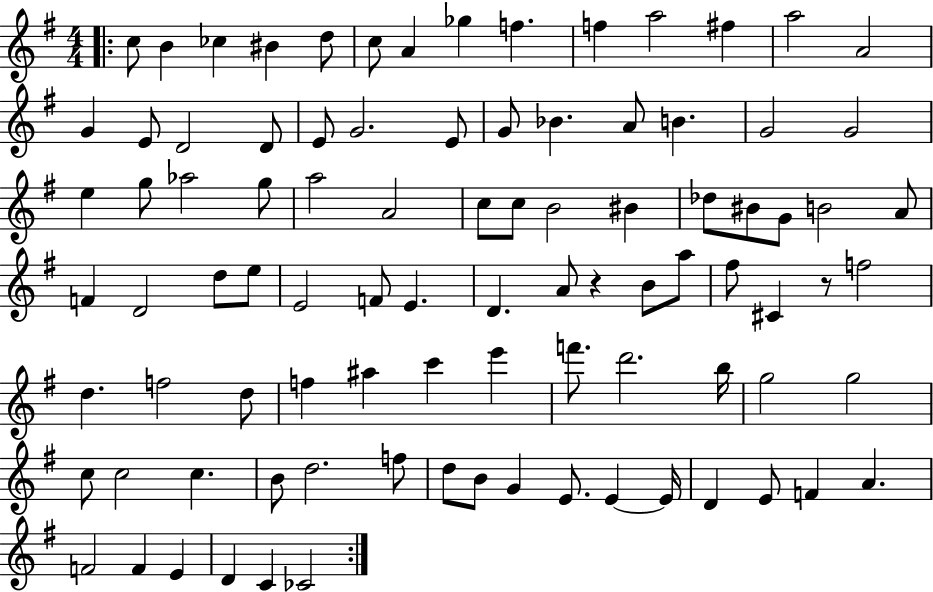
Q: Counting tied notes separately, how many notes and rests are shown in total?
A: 92